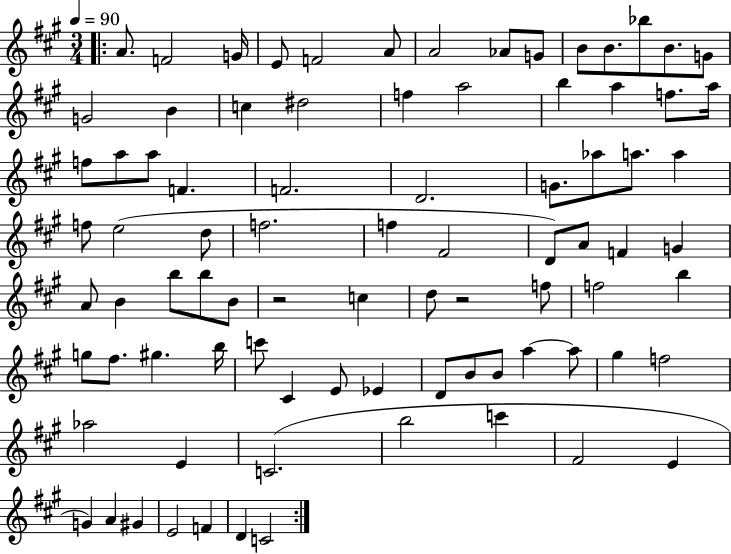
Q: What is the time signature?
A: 3/4